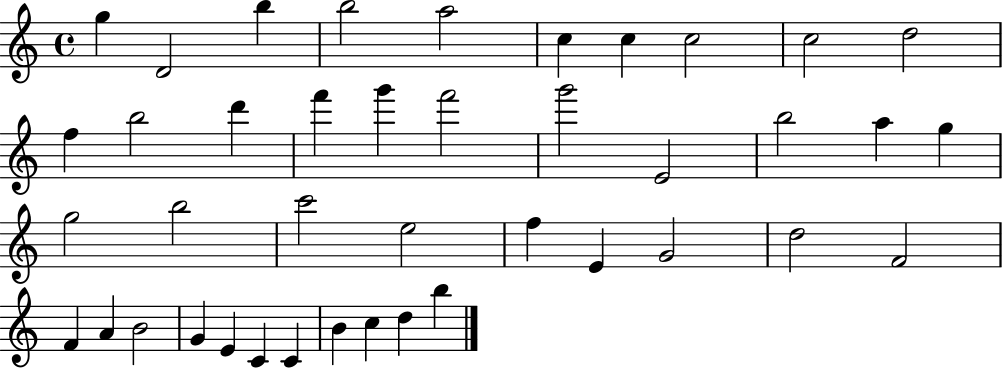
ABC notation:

X:1
T:
M:C
L:1/8
K:C
g2 D4 b2 | b4 a4 | c2 c2 c4 | c4 d4 |
f2 b4 d'2 | f'2 g'2 f'4 | g'4 E4 | b4 a2 g2 |
g4 b4 | c'4 e4 | f2 E2 G4 | d4 F4 |
F2 A2 B4 | G2 E2 C2 C2 | B2 c2 d2 b2 |]